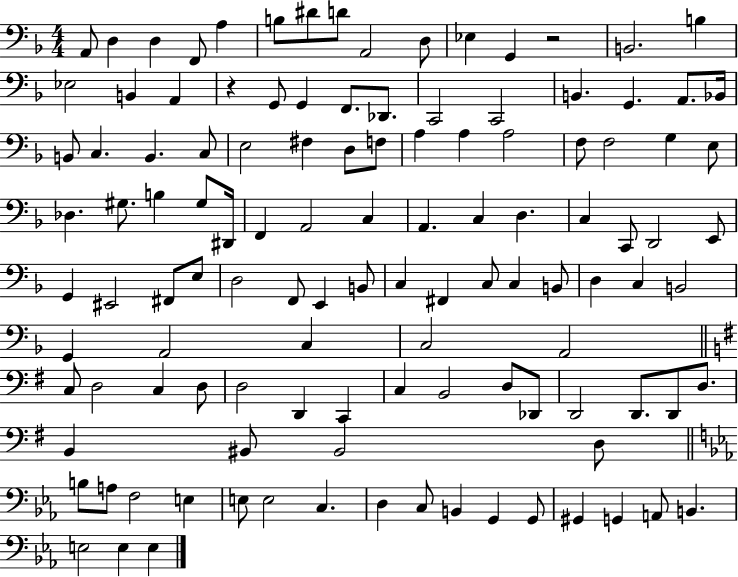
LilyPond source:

{
  \clef bass
  \numericTimeSignature
  \time 4/4
  \key f \major
  a,8 d4 d4 f,8 a4 | b8 dis'8 d'8 a,2 d8 | ees4 g,4 r2 | b,2. b4 | \break ees2 b,4 a,4 | r4 g,8 g,4 f,8. des,8. | c,2 c,2 | b,4. g,4. a,8. bes,16 | \break b,8 c4. b,4. c8 | e2 fis4 d8 f8 | a4 a4 a2 | f8 f2 g4 e8 | \break des4. gis8. b4 gis8 dis,16 | f,4 a,2 c4 | a,4. c4 d4. | c4 c,8 d,2 e,8 | \break g,4 eis,2 fis,8 e8 | d2 f,8 e,4 b,8 | c4 fis,4 c8 c4 b,8 | d4 c4 b,2 | \break g,4 a,2 c4 | c2 a,2 | \bar "||" \break \key g \major c8 d2 c4 d8 | d2 d,4 c,4 | c4 b,2 d8 des,8 | d,2 d,8. d,8 d8. | \break b,4 bis,8 bis,2 d8 | \bar "||" \break \key ees \major b8 a8 f2 e4 | e8 e2 c4. | d4 c8 b,4 g,4 g,8 | gis,4 g,4 a,8 b,4. | \break e2 e4 e4 | \bar "|."
}